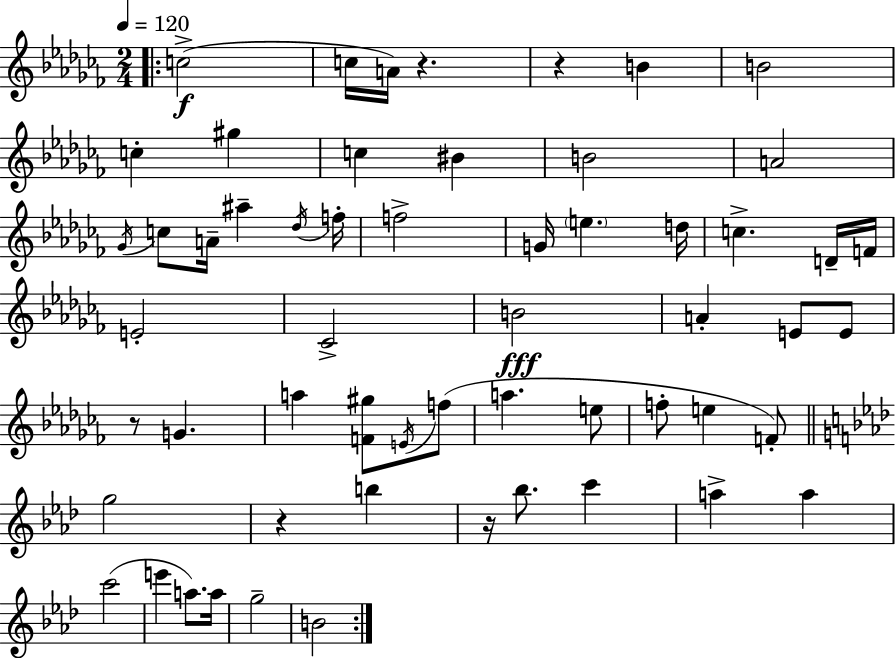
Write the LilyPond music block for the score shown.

{
  \clef treble
  \numericTimeSignature
  \time 2/4
  \key aes \minor
  \tempo 4 = 120
  \repeat volta 2 { \bar ".|:" c''2->(\f | c''16 a'16) r4. | r4 b'4 | b'2 | \break c''4-. gis''4 | c''4 bis'4 | b'2 | a'2 | \break \acciaccatura { ges'16 } c''8 a'16-- ais''4-- \acciaccatura { des''16 } f''16-. | f''2-> | g'16 \parenthesize e''4. d''16 | c''4.-> d'16-- f'16 | \break e'2-. | ces'2-> | b'2\fff | a'4-. e'8 e'8 | \break r8 g'4. | a''4 <f' gis''>8 \acciaccatura { e'16 } f''8( | a''4. e''8 | f''8-. e''4 f'8-.) | \break \bar "||" \break \key aes \major g''2 | r4 b''4 | r16 bes''8. c'''4 | a''4-> a''4 | \break c'''2( | e'''4 a''8.) a''16 | g''2-- | b'2 | \break }
}